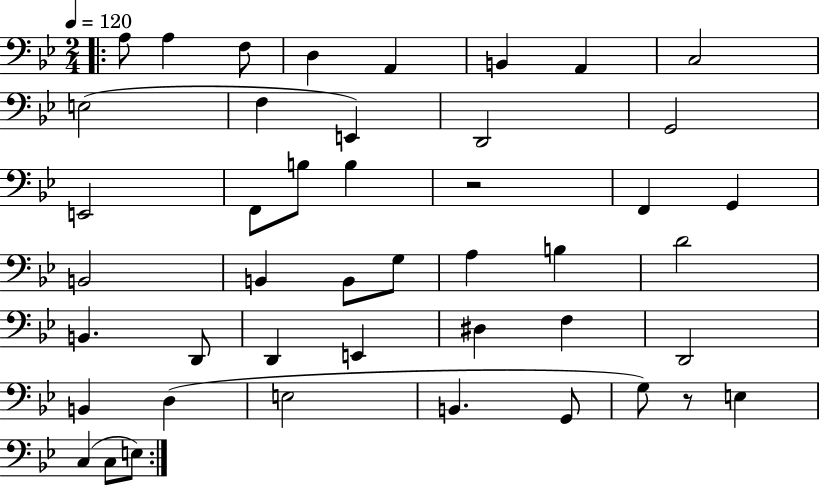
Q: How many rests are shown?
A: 2